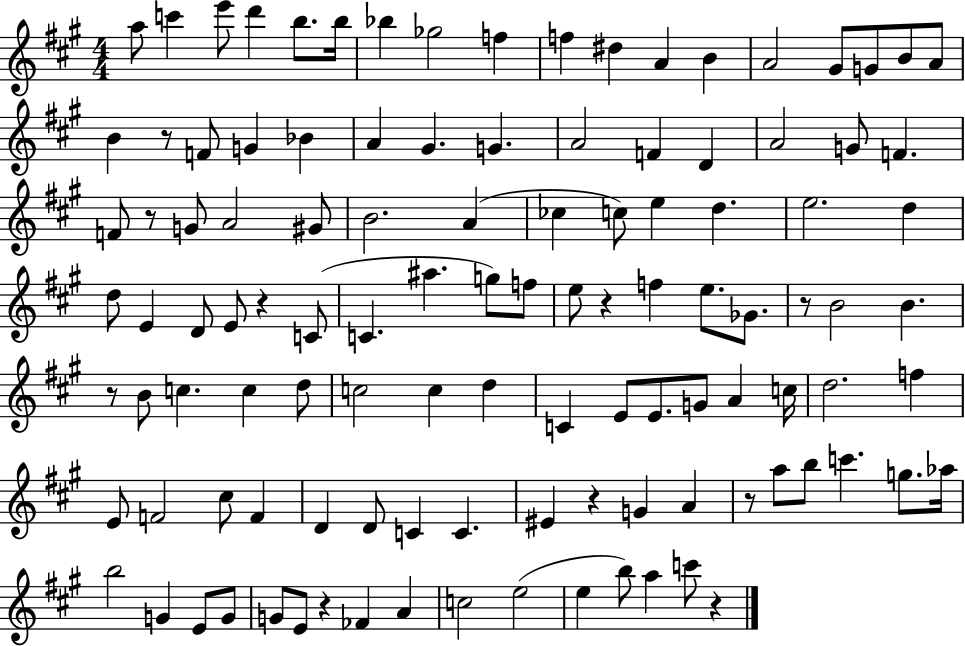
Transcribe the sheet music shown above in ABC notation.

X:1
T:
M:4/4
L:1/8
K:A
a =c'2 e' d'2 b3/2 b/2 | _b2 _g4 =f2 | =f2 ^d2 A2 B2 | A4 G =G B A |
B2 z =F =G2 _B2 | A2 G3 =G3 | A4 =F2 D2 | A4 =G =F3 |
=F z =G A4 ^G | B6 (A2 | _c2 =c) e2 d3 | e6 d2 |
d E2 D E z2 (=C | =C3 ^a3 =g) =f | e z2 =f2 e3/2 _G3/2 | z B4 B3 |
z B =c3 =c2 d | =c4 =c2 d2 | =C2 E E3/2 =G A2 =c/2 | d6 =f2 |
E =F4 c =F2 | D2 D =C2 =C3 | ^E2 z2 =G2 A2 | z a b =c'3 =g3/2 _a/2 |
b4 =G2 E =G | =G E z2 _F2 A2 | =c4 (e4 | e2 b) a2 =c' z2 |]